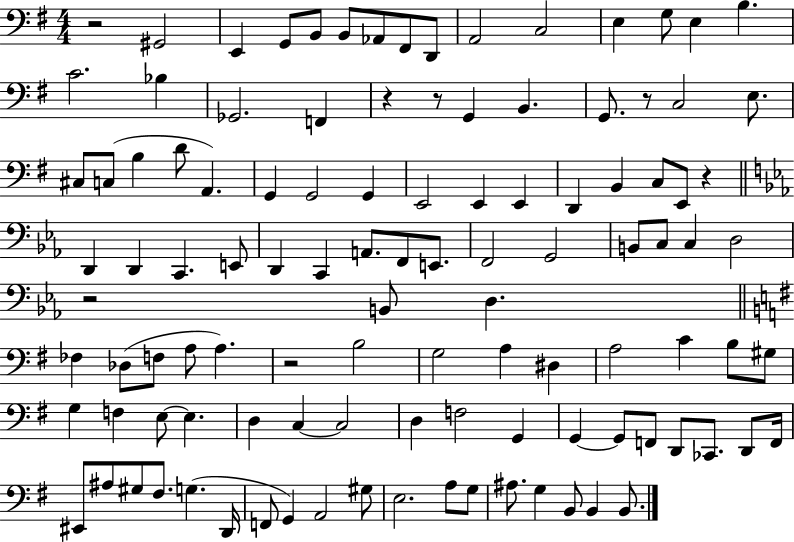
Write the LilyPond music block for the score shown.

{
  \clef bass
  \numericTimeSignature
  \time 4/4
  \key g \major
  r2 gis,2 | e,4 g,8 b,8 b,8 aes,8 fis,8 d,8 | a,2 c2 | e4 g8 e4 b4. | \break c'2. bes4 | ges,2. f,4 | r4 r8 g,4 b,4. | g,8. r8 c2 e8. | \break cis8 c8( b4 d'8 a,4.) | g,4 g,2 g,4 | e,2 e,4 e,4 | d,4 b,4 c8 e,8 r4 | \break \bar "||" \break \key c \minor d,4 d,4 c,4. e,8 | d,4 c,4 a,8. f,8 e,8. | f,2 g,2 | b,8 c8 c4 d2 | \break r2 b,8 d4. | \bar "||" \break \key g \major fes4 des8( f8 a8 a4.) | r2 b2 | g2 a4 dis4 | a2 c'4 b8 gis8 | \break g4 f4 e8~ e4. | d4 c4~ c2 | d4 f2 g,4 | g,4~ g,8 f,8 d,8 ces,8. d,8 f,16 | \break eis,8 ais8 gis8 fis8. g4.( d,16 | f,8 g,4) a,2 gis8 | e2. a8 g8 | ais8. g4 b,8 b,4 b,8. | \break \bar "|."
}